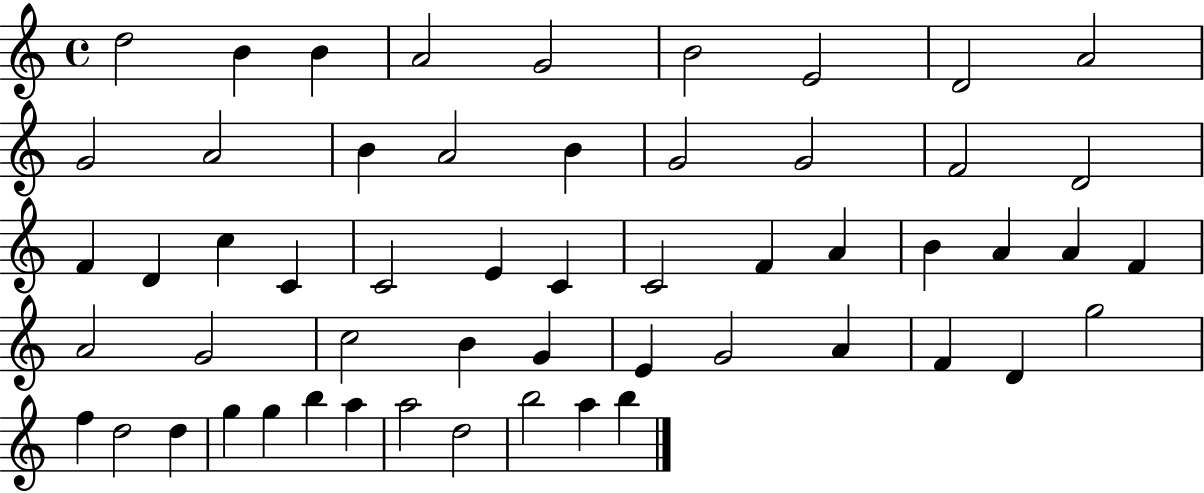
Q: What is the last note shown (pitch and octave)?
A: B5